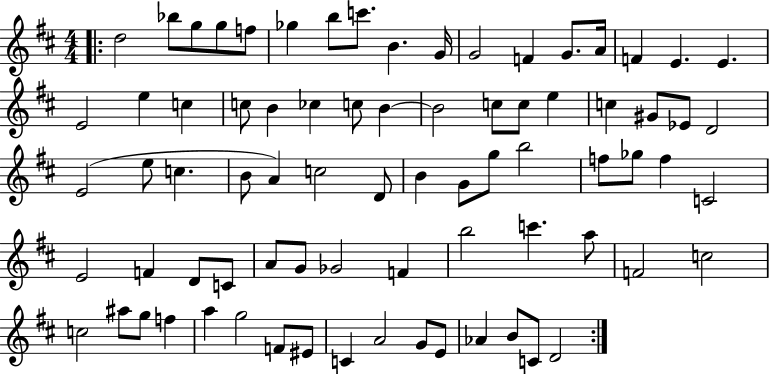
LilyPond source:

{
  \clef treble
  \numericTimeSignature
  \time 4/4
  \key d \major
  \repeat volta 2 { \bar ".|:" d''2 bes''8 g''8 g''8 f''8 | ges''4 b''8 c'''8. b'4. g'16 | g'2 f'4 g'8. a'16 | f'4 e'4. e'4. | \break e'2 e''4 c''4 | c''8 b'4 ces''4 c''8 b'4~ | b'2 c''8 c''8 e''4 | c''4 gis'8 ees'8 d'2 | \break e'2( e''8 c''4. | b'8 a'4) c''2 d'8 | b'4 g'8 g''8 b''2 | f''8 ges''8 f''4 c'2 | \break e'2 f'4 d'8 c'8 | a'8 g'8 ges'2 f'4 | b''2 c'''4. a''8 | f'2 c''2 | \break c''2 ais''8 g''8 f''4 | a''4 g''2 f'8 eis'8 | c'4 a'2 g'8 e'8 | aes'4 b'8 c'8 d'2 | \break }
}